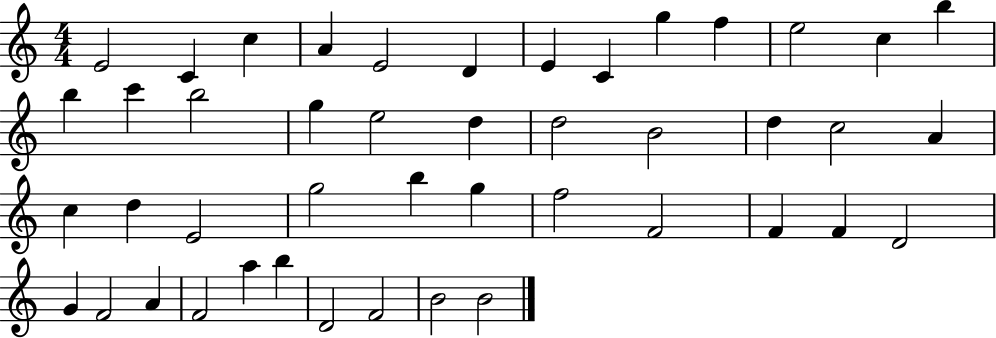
X:1
T:
M:4/4
L:1/8
K:C
E4 C2 c2 | A2 E4 D2 | E2 C2 g2 f2 | e4 c2 b2 |
b2 c'2 b4 | g2 e4 d2 | d4 B4 | d2 c4 A2 |
c2 d2 E4 | g4 b2 g2 | f4 F4 | F2 F2 D4 |
G2 F4 A2 | F4 a2 b2 | D4 F4 | B4 B4 |]